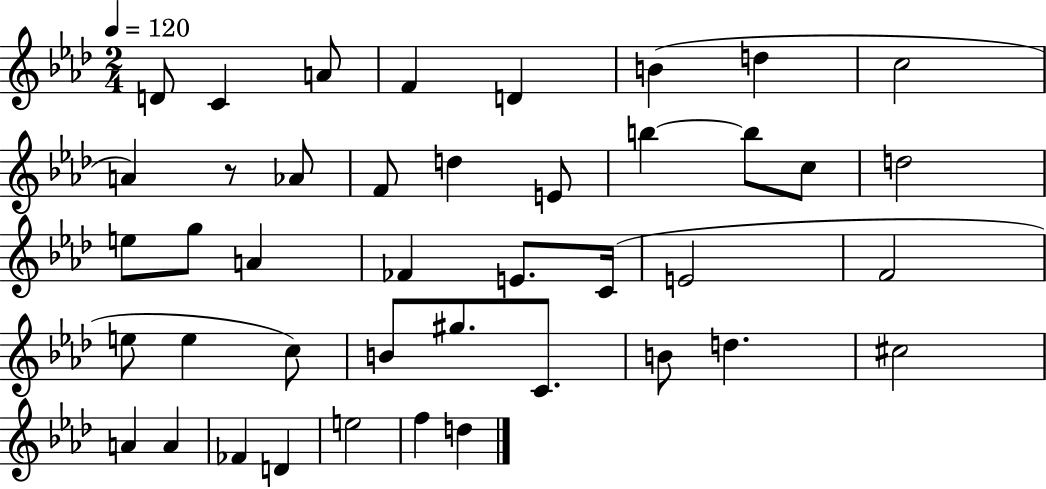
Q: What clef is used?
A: treble